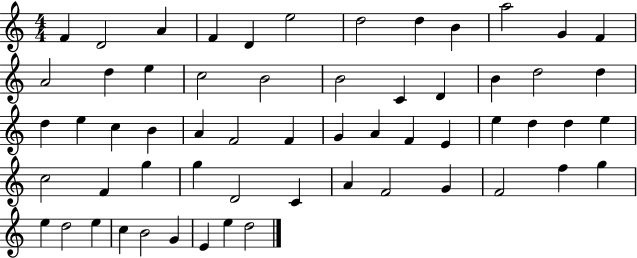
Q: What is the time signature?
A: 4/4